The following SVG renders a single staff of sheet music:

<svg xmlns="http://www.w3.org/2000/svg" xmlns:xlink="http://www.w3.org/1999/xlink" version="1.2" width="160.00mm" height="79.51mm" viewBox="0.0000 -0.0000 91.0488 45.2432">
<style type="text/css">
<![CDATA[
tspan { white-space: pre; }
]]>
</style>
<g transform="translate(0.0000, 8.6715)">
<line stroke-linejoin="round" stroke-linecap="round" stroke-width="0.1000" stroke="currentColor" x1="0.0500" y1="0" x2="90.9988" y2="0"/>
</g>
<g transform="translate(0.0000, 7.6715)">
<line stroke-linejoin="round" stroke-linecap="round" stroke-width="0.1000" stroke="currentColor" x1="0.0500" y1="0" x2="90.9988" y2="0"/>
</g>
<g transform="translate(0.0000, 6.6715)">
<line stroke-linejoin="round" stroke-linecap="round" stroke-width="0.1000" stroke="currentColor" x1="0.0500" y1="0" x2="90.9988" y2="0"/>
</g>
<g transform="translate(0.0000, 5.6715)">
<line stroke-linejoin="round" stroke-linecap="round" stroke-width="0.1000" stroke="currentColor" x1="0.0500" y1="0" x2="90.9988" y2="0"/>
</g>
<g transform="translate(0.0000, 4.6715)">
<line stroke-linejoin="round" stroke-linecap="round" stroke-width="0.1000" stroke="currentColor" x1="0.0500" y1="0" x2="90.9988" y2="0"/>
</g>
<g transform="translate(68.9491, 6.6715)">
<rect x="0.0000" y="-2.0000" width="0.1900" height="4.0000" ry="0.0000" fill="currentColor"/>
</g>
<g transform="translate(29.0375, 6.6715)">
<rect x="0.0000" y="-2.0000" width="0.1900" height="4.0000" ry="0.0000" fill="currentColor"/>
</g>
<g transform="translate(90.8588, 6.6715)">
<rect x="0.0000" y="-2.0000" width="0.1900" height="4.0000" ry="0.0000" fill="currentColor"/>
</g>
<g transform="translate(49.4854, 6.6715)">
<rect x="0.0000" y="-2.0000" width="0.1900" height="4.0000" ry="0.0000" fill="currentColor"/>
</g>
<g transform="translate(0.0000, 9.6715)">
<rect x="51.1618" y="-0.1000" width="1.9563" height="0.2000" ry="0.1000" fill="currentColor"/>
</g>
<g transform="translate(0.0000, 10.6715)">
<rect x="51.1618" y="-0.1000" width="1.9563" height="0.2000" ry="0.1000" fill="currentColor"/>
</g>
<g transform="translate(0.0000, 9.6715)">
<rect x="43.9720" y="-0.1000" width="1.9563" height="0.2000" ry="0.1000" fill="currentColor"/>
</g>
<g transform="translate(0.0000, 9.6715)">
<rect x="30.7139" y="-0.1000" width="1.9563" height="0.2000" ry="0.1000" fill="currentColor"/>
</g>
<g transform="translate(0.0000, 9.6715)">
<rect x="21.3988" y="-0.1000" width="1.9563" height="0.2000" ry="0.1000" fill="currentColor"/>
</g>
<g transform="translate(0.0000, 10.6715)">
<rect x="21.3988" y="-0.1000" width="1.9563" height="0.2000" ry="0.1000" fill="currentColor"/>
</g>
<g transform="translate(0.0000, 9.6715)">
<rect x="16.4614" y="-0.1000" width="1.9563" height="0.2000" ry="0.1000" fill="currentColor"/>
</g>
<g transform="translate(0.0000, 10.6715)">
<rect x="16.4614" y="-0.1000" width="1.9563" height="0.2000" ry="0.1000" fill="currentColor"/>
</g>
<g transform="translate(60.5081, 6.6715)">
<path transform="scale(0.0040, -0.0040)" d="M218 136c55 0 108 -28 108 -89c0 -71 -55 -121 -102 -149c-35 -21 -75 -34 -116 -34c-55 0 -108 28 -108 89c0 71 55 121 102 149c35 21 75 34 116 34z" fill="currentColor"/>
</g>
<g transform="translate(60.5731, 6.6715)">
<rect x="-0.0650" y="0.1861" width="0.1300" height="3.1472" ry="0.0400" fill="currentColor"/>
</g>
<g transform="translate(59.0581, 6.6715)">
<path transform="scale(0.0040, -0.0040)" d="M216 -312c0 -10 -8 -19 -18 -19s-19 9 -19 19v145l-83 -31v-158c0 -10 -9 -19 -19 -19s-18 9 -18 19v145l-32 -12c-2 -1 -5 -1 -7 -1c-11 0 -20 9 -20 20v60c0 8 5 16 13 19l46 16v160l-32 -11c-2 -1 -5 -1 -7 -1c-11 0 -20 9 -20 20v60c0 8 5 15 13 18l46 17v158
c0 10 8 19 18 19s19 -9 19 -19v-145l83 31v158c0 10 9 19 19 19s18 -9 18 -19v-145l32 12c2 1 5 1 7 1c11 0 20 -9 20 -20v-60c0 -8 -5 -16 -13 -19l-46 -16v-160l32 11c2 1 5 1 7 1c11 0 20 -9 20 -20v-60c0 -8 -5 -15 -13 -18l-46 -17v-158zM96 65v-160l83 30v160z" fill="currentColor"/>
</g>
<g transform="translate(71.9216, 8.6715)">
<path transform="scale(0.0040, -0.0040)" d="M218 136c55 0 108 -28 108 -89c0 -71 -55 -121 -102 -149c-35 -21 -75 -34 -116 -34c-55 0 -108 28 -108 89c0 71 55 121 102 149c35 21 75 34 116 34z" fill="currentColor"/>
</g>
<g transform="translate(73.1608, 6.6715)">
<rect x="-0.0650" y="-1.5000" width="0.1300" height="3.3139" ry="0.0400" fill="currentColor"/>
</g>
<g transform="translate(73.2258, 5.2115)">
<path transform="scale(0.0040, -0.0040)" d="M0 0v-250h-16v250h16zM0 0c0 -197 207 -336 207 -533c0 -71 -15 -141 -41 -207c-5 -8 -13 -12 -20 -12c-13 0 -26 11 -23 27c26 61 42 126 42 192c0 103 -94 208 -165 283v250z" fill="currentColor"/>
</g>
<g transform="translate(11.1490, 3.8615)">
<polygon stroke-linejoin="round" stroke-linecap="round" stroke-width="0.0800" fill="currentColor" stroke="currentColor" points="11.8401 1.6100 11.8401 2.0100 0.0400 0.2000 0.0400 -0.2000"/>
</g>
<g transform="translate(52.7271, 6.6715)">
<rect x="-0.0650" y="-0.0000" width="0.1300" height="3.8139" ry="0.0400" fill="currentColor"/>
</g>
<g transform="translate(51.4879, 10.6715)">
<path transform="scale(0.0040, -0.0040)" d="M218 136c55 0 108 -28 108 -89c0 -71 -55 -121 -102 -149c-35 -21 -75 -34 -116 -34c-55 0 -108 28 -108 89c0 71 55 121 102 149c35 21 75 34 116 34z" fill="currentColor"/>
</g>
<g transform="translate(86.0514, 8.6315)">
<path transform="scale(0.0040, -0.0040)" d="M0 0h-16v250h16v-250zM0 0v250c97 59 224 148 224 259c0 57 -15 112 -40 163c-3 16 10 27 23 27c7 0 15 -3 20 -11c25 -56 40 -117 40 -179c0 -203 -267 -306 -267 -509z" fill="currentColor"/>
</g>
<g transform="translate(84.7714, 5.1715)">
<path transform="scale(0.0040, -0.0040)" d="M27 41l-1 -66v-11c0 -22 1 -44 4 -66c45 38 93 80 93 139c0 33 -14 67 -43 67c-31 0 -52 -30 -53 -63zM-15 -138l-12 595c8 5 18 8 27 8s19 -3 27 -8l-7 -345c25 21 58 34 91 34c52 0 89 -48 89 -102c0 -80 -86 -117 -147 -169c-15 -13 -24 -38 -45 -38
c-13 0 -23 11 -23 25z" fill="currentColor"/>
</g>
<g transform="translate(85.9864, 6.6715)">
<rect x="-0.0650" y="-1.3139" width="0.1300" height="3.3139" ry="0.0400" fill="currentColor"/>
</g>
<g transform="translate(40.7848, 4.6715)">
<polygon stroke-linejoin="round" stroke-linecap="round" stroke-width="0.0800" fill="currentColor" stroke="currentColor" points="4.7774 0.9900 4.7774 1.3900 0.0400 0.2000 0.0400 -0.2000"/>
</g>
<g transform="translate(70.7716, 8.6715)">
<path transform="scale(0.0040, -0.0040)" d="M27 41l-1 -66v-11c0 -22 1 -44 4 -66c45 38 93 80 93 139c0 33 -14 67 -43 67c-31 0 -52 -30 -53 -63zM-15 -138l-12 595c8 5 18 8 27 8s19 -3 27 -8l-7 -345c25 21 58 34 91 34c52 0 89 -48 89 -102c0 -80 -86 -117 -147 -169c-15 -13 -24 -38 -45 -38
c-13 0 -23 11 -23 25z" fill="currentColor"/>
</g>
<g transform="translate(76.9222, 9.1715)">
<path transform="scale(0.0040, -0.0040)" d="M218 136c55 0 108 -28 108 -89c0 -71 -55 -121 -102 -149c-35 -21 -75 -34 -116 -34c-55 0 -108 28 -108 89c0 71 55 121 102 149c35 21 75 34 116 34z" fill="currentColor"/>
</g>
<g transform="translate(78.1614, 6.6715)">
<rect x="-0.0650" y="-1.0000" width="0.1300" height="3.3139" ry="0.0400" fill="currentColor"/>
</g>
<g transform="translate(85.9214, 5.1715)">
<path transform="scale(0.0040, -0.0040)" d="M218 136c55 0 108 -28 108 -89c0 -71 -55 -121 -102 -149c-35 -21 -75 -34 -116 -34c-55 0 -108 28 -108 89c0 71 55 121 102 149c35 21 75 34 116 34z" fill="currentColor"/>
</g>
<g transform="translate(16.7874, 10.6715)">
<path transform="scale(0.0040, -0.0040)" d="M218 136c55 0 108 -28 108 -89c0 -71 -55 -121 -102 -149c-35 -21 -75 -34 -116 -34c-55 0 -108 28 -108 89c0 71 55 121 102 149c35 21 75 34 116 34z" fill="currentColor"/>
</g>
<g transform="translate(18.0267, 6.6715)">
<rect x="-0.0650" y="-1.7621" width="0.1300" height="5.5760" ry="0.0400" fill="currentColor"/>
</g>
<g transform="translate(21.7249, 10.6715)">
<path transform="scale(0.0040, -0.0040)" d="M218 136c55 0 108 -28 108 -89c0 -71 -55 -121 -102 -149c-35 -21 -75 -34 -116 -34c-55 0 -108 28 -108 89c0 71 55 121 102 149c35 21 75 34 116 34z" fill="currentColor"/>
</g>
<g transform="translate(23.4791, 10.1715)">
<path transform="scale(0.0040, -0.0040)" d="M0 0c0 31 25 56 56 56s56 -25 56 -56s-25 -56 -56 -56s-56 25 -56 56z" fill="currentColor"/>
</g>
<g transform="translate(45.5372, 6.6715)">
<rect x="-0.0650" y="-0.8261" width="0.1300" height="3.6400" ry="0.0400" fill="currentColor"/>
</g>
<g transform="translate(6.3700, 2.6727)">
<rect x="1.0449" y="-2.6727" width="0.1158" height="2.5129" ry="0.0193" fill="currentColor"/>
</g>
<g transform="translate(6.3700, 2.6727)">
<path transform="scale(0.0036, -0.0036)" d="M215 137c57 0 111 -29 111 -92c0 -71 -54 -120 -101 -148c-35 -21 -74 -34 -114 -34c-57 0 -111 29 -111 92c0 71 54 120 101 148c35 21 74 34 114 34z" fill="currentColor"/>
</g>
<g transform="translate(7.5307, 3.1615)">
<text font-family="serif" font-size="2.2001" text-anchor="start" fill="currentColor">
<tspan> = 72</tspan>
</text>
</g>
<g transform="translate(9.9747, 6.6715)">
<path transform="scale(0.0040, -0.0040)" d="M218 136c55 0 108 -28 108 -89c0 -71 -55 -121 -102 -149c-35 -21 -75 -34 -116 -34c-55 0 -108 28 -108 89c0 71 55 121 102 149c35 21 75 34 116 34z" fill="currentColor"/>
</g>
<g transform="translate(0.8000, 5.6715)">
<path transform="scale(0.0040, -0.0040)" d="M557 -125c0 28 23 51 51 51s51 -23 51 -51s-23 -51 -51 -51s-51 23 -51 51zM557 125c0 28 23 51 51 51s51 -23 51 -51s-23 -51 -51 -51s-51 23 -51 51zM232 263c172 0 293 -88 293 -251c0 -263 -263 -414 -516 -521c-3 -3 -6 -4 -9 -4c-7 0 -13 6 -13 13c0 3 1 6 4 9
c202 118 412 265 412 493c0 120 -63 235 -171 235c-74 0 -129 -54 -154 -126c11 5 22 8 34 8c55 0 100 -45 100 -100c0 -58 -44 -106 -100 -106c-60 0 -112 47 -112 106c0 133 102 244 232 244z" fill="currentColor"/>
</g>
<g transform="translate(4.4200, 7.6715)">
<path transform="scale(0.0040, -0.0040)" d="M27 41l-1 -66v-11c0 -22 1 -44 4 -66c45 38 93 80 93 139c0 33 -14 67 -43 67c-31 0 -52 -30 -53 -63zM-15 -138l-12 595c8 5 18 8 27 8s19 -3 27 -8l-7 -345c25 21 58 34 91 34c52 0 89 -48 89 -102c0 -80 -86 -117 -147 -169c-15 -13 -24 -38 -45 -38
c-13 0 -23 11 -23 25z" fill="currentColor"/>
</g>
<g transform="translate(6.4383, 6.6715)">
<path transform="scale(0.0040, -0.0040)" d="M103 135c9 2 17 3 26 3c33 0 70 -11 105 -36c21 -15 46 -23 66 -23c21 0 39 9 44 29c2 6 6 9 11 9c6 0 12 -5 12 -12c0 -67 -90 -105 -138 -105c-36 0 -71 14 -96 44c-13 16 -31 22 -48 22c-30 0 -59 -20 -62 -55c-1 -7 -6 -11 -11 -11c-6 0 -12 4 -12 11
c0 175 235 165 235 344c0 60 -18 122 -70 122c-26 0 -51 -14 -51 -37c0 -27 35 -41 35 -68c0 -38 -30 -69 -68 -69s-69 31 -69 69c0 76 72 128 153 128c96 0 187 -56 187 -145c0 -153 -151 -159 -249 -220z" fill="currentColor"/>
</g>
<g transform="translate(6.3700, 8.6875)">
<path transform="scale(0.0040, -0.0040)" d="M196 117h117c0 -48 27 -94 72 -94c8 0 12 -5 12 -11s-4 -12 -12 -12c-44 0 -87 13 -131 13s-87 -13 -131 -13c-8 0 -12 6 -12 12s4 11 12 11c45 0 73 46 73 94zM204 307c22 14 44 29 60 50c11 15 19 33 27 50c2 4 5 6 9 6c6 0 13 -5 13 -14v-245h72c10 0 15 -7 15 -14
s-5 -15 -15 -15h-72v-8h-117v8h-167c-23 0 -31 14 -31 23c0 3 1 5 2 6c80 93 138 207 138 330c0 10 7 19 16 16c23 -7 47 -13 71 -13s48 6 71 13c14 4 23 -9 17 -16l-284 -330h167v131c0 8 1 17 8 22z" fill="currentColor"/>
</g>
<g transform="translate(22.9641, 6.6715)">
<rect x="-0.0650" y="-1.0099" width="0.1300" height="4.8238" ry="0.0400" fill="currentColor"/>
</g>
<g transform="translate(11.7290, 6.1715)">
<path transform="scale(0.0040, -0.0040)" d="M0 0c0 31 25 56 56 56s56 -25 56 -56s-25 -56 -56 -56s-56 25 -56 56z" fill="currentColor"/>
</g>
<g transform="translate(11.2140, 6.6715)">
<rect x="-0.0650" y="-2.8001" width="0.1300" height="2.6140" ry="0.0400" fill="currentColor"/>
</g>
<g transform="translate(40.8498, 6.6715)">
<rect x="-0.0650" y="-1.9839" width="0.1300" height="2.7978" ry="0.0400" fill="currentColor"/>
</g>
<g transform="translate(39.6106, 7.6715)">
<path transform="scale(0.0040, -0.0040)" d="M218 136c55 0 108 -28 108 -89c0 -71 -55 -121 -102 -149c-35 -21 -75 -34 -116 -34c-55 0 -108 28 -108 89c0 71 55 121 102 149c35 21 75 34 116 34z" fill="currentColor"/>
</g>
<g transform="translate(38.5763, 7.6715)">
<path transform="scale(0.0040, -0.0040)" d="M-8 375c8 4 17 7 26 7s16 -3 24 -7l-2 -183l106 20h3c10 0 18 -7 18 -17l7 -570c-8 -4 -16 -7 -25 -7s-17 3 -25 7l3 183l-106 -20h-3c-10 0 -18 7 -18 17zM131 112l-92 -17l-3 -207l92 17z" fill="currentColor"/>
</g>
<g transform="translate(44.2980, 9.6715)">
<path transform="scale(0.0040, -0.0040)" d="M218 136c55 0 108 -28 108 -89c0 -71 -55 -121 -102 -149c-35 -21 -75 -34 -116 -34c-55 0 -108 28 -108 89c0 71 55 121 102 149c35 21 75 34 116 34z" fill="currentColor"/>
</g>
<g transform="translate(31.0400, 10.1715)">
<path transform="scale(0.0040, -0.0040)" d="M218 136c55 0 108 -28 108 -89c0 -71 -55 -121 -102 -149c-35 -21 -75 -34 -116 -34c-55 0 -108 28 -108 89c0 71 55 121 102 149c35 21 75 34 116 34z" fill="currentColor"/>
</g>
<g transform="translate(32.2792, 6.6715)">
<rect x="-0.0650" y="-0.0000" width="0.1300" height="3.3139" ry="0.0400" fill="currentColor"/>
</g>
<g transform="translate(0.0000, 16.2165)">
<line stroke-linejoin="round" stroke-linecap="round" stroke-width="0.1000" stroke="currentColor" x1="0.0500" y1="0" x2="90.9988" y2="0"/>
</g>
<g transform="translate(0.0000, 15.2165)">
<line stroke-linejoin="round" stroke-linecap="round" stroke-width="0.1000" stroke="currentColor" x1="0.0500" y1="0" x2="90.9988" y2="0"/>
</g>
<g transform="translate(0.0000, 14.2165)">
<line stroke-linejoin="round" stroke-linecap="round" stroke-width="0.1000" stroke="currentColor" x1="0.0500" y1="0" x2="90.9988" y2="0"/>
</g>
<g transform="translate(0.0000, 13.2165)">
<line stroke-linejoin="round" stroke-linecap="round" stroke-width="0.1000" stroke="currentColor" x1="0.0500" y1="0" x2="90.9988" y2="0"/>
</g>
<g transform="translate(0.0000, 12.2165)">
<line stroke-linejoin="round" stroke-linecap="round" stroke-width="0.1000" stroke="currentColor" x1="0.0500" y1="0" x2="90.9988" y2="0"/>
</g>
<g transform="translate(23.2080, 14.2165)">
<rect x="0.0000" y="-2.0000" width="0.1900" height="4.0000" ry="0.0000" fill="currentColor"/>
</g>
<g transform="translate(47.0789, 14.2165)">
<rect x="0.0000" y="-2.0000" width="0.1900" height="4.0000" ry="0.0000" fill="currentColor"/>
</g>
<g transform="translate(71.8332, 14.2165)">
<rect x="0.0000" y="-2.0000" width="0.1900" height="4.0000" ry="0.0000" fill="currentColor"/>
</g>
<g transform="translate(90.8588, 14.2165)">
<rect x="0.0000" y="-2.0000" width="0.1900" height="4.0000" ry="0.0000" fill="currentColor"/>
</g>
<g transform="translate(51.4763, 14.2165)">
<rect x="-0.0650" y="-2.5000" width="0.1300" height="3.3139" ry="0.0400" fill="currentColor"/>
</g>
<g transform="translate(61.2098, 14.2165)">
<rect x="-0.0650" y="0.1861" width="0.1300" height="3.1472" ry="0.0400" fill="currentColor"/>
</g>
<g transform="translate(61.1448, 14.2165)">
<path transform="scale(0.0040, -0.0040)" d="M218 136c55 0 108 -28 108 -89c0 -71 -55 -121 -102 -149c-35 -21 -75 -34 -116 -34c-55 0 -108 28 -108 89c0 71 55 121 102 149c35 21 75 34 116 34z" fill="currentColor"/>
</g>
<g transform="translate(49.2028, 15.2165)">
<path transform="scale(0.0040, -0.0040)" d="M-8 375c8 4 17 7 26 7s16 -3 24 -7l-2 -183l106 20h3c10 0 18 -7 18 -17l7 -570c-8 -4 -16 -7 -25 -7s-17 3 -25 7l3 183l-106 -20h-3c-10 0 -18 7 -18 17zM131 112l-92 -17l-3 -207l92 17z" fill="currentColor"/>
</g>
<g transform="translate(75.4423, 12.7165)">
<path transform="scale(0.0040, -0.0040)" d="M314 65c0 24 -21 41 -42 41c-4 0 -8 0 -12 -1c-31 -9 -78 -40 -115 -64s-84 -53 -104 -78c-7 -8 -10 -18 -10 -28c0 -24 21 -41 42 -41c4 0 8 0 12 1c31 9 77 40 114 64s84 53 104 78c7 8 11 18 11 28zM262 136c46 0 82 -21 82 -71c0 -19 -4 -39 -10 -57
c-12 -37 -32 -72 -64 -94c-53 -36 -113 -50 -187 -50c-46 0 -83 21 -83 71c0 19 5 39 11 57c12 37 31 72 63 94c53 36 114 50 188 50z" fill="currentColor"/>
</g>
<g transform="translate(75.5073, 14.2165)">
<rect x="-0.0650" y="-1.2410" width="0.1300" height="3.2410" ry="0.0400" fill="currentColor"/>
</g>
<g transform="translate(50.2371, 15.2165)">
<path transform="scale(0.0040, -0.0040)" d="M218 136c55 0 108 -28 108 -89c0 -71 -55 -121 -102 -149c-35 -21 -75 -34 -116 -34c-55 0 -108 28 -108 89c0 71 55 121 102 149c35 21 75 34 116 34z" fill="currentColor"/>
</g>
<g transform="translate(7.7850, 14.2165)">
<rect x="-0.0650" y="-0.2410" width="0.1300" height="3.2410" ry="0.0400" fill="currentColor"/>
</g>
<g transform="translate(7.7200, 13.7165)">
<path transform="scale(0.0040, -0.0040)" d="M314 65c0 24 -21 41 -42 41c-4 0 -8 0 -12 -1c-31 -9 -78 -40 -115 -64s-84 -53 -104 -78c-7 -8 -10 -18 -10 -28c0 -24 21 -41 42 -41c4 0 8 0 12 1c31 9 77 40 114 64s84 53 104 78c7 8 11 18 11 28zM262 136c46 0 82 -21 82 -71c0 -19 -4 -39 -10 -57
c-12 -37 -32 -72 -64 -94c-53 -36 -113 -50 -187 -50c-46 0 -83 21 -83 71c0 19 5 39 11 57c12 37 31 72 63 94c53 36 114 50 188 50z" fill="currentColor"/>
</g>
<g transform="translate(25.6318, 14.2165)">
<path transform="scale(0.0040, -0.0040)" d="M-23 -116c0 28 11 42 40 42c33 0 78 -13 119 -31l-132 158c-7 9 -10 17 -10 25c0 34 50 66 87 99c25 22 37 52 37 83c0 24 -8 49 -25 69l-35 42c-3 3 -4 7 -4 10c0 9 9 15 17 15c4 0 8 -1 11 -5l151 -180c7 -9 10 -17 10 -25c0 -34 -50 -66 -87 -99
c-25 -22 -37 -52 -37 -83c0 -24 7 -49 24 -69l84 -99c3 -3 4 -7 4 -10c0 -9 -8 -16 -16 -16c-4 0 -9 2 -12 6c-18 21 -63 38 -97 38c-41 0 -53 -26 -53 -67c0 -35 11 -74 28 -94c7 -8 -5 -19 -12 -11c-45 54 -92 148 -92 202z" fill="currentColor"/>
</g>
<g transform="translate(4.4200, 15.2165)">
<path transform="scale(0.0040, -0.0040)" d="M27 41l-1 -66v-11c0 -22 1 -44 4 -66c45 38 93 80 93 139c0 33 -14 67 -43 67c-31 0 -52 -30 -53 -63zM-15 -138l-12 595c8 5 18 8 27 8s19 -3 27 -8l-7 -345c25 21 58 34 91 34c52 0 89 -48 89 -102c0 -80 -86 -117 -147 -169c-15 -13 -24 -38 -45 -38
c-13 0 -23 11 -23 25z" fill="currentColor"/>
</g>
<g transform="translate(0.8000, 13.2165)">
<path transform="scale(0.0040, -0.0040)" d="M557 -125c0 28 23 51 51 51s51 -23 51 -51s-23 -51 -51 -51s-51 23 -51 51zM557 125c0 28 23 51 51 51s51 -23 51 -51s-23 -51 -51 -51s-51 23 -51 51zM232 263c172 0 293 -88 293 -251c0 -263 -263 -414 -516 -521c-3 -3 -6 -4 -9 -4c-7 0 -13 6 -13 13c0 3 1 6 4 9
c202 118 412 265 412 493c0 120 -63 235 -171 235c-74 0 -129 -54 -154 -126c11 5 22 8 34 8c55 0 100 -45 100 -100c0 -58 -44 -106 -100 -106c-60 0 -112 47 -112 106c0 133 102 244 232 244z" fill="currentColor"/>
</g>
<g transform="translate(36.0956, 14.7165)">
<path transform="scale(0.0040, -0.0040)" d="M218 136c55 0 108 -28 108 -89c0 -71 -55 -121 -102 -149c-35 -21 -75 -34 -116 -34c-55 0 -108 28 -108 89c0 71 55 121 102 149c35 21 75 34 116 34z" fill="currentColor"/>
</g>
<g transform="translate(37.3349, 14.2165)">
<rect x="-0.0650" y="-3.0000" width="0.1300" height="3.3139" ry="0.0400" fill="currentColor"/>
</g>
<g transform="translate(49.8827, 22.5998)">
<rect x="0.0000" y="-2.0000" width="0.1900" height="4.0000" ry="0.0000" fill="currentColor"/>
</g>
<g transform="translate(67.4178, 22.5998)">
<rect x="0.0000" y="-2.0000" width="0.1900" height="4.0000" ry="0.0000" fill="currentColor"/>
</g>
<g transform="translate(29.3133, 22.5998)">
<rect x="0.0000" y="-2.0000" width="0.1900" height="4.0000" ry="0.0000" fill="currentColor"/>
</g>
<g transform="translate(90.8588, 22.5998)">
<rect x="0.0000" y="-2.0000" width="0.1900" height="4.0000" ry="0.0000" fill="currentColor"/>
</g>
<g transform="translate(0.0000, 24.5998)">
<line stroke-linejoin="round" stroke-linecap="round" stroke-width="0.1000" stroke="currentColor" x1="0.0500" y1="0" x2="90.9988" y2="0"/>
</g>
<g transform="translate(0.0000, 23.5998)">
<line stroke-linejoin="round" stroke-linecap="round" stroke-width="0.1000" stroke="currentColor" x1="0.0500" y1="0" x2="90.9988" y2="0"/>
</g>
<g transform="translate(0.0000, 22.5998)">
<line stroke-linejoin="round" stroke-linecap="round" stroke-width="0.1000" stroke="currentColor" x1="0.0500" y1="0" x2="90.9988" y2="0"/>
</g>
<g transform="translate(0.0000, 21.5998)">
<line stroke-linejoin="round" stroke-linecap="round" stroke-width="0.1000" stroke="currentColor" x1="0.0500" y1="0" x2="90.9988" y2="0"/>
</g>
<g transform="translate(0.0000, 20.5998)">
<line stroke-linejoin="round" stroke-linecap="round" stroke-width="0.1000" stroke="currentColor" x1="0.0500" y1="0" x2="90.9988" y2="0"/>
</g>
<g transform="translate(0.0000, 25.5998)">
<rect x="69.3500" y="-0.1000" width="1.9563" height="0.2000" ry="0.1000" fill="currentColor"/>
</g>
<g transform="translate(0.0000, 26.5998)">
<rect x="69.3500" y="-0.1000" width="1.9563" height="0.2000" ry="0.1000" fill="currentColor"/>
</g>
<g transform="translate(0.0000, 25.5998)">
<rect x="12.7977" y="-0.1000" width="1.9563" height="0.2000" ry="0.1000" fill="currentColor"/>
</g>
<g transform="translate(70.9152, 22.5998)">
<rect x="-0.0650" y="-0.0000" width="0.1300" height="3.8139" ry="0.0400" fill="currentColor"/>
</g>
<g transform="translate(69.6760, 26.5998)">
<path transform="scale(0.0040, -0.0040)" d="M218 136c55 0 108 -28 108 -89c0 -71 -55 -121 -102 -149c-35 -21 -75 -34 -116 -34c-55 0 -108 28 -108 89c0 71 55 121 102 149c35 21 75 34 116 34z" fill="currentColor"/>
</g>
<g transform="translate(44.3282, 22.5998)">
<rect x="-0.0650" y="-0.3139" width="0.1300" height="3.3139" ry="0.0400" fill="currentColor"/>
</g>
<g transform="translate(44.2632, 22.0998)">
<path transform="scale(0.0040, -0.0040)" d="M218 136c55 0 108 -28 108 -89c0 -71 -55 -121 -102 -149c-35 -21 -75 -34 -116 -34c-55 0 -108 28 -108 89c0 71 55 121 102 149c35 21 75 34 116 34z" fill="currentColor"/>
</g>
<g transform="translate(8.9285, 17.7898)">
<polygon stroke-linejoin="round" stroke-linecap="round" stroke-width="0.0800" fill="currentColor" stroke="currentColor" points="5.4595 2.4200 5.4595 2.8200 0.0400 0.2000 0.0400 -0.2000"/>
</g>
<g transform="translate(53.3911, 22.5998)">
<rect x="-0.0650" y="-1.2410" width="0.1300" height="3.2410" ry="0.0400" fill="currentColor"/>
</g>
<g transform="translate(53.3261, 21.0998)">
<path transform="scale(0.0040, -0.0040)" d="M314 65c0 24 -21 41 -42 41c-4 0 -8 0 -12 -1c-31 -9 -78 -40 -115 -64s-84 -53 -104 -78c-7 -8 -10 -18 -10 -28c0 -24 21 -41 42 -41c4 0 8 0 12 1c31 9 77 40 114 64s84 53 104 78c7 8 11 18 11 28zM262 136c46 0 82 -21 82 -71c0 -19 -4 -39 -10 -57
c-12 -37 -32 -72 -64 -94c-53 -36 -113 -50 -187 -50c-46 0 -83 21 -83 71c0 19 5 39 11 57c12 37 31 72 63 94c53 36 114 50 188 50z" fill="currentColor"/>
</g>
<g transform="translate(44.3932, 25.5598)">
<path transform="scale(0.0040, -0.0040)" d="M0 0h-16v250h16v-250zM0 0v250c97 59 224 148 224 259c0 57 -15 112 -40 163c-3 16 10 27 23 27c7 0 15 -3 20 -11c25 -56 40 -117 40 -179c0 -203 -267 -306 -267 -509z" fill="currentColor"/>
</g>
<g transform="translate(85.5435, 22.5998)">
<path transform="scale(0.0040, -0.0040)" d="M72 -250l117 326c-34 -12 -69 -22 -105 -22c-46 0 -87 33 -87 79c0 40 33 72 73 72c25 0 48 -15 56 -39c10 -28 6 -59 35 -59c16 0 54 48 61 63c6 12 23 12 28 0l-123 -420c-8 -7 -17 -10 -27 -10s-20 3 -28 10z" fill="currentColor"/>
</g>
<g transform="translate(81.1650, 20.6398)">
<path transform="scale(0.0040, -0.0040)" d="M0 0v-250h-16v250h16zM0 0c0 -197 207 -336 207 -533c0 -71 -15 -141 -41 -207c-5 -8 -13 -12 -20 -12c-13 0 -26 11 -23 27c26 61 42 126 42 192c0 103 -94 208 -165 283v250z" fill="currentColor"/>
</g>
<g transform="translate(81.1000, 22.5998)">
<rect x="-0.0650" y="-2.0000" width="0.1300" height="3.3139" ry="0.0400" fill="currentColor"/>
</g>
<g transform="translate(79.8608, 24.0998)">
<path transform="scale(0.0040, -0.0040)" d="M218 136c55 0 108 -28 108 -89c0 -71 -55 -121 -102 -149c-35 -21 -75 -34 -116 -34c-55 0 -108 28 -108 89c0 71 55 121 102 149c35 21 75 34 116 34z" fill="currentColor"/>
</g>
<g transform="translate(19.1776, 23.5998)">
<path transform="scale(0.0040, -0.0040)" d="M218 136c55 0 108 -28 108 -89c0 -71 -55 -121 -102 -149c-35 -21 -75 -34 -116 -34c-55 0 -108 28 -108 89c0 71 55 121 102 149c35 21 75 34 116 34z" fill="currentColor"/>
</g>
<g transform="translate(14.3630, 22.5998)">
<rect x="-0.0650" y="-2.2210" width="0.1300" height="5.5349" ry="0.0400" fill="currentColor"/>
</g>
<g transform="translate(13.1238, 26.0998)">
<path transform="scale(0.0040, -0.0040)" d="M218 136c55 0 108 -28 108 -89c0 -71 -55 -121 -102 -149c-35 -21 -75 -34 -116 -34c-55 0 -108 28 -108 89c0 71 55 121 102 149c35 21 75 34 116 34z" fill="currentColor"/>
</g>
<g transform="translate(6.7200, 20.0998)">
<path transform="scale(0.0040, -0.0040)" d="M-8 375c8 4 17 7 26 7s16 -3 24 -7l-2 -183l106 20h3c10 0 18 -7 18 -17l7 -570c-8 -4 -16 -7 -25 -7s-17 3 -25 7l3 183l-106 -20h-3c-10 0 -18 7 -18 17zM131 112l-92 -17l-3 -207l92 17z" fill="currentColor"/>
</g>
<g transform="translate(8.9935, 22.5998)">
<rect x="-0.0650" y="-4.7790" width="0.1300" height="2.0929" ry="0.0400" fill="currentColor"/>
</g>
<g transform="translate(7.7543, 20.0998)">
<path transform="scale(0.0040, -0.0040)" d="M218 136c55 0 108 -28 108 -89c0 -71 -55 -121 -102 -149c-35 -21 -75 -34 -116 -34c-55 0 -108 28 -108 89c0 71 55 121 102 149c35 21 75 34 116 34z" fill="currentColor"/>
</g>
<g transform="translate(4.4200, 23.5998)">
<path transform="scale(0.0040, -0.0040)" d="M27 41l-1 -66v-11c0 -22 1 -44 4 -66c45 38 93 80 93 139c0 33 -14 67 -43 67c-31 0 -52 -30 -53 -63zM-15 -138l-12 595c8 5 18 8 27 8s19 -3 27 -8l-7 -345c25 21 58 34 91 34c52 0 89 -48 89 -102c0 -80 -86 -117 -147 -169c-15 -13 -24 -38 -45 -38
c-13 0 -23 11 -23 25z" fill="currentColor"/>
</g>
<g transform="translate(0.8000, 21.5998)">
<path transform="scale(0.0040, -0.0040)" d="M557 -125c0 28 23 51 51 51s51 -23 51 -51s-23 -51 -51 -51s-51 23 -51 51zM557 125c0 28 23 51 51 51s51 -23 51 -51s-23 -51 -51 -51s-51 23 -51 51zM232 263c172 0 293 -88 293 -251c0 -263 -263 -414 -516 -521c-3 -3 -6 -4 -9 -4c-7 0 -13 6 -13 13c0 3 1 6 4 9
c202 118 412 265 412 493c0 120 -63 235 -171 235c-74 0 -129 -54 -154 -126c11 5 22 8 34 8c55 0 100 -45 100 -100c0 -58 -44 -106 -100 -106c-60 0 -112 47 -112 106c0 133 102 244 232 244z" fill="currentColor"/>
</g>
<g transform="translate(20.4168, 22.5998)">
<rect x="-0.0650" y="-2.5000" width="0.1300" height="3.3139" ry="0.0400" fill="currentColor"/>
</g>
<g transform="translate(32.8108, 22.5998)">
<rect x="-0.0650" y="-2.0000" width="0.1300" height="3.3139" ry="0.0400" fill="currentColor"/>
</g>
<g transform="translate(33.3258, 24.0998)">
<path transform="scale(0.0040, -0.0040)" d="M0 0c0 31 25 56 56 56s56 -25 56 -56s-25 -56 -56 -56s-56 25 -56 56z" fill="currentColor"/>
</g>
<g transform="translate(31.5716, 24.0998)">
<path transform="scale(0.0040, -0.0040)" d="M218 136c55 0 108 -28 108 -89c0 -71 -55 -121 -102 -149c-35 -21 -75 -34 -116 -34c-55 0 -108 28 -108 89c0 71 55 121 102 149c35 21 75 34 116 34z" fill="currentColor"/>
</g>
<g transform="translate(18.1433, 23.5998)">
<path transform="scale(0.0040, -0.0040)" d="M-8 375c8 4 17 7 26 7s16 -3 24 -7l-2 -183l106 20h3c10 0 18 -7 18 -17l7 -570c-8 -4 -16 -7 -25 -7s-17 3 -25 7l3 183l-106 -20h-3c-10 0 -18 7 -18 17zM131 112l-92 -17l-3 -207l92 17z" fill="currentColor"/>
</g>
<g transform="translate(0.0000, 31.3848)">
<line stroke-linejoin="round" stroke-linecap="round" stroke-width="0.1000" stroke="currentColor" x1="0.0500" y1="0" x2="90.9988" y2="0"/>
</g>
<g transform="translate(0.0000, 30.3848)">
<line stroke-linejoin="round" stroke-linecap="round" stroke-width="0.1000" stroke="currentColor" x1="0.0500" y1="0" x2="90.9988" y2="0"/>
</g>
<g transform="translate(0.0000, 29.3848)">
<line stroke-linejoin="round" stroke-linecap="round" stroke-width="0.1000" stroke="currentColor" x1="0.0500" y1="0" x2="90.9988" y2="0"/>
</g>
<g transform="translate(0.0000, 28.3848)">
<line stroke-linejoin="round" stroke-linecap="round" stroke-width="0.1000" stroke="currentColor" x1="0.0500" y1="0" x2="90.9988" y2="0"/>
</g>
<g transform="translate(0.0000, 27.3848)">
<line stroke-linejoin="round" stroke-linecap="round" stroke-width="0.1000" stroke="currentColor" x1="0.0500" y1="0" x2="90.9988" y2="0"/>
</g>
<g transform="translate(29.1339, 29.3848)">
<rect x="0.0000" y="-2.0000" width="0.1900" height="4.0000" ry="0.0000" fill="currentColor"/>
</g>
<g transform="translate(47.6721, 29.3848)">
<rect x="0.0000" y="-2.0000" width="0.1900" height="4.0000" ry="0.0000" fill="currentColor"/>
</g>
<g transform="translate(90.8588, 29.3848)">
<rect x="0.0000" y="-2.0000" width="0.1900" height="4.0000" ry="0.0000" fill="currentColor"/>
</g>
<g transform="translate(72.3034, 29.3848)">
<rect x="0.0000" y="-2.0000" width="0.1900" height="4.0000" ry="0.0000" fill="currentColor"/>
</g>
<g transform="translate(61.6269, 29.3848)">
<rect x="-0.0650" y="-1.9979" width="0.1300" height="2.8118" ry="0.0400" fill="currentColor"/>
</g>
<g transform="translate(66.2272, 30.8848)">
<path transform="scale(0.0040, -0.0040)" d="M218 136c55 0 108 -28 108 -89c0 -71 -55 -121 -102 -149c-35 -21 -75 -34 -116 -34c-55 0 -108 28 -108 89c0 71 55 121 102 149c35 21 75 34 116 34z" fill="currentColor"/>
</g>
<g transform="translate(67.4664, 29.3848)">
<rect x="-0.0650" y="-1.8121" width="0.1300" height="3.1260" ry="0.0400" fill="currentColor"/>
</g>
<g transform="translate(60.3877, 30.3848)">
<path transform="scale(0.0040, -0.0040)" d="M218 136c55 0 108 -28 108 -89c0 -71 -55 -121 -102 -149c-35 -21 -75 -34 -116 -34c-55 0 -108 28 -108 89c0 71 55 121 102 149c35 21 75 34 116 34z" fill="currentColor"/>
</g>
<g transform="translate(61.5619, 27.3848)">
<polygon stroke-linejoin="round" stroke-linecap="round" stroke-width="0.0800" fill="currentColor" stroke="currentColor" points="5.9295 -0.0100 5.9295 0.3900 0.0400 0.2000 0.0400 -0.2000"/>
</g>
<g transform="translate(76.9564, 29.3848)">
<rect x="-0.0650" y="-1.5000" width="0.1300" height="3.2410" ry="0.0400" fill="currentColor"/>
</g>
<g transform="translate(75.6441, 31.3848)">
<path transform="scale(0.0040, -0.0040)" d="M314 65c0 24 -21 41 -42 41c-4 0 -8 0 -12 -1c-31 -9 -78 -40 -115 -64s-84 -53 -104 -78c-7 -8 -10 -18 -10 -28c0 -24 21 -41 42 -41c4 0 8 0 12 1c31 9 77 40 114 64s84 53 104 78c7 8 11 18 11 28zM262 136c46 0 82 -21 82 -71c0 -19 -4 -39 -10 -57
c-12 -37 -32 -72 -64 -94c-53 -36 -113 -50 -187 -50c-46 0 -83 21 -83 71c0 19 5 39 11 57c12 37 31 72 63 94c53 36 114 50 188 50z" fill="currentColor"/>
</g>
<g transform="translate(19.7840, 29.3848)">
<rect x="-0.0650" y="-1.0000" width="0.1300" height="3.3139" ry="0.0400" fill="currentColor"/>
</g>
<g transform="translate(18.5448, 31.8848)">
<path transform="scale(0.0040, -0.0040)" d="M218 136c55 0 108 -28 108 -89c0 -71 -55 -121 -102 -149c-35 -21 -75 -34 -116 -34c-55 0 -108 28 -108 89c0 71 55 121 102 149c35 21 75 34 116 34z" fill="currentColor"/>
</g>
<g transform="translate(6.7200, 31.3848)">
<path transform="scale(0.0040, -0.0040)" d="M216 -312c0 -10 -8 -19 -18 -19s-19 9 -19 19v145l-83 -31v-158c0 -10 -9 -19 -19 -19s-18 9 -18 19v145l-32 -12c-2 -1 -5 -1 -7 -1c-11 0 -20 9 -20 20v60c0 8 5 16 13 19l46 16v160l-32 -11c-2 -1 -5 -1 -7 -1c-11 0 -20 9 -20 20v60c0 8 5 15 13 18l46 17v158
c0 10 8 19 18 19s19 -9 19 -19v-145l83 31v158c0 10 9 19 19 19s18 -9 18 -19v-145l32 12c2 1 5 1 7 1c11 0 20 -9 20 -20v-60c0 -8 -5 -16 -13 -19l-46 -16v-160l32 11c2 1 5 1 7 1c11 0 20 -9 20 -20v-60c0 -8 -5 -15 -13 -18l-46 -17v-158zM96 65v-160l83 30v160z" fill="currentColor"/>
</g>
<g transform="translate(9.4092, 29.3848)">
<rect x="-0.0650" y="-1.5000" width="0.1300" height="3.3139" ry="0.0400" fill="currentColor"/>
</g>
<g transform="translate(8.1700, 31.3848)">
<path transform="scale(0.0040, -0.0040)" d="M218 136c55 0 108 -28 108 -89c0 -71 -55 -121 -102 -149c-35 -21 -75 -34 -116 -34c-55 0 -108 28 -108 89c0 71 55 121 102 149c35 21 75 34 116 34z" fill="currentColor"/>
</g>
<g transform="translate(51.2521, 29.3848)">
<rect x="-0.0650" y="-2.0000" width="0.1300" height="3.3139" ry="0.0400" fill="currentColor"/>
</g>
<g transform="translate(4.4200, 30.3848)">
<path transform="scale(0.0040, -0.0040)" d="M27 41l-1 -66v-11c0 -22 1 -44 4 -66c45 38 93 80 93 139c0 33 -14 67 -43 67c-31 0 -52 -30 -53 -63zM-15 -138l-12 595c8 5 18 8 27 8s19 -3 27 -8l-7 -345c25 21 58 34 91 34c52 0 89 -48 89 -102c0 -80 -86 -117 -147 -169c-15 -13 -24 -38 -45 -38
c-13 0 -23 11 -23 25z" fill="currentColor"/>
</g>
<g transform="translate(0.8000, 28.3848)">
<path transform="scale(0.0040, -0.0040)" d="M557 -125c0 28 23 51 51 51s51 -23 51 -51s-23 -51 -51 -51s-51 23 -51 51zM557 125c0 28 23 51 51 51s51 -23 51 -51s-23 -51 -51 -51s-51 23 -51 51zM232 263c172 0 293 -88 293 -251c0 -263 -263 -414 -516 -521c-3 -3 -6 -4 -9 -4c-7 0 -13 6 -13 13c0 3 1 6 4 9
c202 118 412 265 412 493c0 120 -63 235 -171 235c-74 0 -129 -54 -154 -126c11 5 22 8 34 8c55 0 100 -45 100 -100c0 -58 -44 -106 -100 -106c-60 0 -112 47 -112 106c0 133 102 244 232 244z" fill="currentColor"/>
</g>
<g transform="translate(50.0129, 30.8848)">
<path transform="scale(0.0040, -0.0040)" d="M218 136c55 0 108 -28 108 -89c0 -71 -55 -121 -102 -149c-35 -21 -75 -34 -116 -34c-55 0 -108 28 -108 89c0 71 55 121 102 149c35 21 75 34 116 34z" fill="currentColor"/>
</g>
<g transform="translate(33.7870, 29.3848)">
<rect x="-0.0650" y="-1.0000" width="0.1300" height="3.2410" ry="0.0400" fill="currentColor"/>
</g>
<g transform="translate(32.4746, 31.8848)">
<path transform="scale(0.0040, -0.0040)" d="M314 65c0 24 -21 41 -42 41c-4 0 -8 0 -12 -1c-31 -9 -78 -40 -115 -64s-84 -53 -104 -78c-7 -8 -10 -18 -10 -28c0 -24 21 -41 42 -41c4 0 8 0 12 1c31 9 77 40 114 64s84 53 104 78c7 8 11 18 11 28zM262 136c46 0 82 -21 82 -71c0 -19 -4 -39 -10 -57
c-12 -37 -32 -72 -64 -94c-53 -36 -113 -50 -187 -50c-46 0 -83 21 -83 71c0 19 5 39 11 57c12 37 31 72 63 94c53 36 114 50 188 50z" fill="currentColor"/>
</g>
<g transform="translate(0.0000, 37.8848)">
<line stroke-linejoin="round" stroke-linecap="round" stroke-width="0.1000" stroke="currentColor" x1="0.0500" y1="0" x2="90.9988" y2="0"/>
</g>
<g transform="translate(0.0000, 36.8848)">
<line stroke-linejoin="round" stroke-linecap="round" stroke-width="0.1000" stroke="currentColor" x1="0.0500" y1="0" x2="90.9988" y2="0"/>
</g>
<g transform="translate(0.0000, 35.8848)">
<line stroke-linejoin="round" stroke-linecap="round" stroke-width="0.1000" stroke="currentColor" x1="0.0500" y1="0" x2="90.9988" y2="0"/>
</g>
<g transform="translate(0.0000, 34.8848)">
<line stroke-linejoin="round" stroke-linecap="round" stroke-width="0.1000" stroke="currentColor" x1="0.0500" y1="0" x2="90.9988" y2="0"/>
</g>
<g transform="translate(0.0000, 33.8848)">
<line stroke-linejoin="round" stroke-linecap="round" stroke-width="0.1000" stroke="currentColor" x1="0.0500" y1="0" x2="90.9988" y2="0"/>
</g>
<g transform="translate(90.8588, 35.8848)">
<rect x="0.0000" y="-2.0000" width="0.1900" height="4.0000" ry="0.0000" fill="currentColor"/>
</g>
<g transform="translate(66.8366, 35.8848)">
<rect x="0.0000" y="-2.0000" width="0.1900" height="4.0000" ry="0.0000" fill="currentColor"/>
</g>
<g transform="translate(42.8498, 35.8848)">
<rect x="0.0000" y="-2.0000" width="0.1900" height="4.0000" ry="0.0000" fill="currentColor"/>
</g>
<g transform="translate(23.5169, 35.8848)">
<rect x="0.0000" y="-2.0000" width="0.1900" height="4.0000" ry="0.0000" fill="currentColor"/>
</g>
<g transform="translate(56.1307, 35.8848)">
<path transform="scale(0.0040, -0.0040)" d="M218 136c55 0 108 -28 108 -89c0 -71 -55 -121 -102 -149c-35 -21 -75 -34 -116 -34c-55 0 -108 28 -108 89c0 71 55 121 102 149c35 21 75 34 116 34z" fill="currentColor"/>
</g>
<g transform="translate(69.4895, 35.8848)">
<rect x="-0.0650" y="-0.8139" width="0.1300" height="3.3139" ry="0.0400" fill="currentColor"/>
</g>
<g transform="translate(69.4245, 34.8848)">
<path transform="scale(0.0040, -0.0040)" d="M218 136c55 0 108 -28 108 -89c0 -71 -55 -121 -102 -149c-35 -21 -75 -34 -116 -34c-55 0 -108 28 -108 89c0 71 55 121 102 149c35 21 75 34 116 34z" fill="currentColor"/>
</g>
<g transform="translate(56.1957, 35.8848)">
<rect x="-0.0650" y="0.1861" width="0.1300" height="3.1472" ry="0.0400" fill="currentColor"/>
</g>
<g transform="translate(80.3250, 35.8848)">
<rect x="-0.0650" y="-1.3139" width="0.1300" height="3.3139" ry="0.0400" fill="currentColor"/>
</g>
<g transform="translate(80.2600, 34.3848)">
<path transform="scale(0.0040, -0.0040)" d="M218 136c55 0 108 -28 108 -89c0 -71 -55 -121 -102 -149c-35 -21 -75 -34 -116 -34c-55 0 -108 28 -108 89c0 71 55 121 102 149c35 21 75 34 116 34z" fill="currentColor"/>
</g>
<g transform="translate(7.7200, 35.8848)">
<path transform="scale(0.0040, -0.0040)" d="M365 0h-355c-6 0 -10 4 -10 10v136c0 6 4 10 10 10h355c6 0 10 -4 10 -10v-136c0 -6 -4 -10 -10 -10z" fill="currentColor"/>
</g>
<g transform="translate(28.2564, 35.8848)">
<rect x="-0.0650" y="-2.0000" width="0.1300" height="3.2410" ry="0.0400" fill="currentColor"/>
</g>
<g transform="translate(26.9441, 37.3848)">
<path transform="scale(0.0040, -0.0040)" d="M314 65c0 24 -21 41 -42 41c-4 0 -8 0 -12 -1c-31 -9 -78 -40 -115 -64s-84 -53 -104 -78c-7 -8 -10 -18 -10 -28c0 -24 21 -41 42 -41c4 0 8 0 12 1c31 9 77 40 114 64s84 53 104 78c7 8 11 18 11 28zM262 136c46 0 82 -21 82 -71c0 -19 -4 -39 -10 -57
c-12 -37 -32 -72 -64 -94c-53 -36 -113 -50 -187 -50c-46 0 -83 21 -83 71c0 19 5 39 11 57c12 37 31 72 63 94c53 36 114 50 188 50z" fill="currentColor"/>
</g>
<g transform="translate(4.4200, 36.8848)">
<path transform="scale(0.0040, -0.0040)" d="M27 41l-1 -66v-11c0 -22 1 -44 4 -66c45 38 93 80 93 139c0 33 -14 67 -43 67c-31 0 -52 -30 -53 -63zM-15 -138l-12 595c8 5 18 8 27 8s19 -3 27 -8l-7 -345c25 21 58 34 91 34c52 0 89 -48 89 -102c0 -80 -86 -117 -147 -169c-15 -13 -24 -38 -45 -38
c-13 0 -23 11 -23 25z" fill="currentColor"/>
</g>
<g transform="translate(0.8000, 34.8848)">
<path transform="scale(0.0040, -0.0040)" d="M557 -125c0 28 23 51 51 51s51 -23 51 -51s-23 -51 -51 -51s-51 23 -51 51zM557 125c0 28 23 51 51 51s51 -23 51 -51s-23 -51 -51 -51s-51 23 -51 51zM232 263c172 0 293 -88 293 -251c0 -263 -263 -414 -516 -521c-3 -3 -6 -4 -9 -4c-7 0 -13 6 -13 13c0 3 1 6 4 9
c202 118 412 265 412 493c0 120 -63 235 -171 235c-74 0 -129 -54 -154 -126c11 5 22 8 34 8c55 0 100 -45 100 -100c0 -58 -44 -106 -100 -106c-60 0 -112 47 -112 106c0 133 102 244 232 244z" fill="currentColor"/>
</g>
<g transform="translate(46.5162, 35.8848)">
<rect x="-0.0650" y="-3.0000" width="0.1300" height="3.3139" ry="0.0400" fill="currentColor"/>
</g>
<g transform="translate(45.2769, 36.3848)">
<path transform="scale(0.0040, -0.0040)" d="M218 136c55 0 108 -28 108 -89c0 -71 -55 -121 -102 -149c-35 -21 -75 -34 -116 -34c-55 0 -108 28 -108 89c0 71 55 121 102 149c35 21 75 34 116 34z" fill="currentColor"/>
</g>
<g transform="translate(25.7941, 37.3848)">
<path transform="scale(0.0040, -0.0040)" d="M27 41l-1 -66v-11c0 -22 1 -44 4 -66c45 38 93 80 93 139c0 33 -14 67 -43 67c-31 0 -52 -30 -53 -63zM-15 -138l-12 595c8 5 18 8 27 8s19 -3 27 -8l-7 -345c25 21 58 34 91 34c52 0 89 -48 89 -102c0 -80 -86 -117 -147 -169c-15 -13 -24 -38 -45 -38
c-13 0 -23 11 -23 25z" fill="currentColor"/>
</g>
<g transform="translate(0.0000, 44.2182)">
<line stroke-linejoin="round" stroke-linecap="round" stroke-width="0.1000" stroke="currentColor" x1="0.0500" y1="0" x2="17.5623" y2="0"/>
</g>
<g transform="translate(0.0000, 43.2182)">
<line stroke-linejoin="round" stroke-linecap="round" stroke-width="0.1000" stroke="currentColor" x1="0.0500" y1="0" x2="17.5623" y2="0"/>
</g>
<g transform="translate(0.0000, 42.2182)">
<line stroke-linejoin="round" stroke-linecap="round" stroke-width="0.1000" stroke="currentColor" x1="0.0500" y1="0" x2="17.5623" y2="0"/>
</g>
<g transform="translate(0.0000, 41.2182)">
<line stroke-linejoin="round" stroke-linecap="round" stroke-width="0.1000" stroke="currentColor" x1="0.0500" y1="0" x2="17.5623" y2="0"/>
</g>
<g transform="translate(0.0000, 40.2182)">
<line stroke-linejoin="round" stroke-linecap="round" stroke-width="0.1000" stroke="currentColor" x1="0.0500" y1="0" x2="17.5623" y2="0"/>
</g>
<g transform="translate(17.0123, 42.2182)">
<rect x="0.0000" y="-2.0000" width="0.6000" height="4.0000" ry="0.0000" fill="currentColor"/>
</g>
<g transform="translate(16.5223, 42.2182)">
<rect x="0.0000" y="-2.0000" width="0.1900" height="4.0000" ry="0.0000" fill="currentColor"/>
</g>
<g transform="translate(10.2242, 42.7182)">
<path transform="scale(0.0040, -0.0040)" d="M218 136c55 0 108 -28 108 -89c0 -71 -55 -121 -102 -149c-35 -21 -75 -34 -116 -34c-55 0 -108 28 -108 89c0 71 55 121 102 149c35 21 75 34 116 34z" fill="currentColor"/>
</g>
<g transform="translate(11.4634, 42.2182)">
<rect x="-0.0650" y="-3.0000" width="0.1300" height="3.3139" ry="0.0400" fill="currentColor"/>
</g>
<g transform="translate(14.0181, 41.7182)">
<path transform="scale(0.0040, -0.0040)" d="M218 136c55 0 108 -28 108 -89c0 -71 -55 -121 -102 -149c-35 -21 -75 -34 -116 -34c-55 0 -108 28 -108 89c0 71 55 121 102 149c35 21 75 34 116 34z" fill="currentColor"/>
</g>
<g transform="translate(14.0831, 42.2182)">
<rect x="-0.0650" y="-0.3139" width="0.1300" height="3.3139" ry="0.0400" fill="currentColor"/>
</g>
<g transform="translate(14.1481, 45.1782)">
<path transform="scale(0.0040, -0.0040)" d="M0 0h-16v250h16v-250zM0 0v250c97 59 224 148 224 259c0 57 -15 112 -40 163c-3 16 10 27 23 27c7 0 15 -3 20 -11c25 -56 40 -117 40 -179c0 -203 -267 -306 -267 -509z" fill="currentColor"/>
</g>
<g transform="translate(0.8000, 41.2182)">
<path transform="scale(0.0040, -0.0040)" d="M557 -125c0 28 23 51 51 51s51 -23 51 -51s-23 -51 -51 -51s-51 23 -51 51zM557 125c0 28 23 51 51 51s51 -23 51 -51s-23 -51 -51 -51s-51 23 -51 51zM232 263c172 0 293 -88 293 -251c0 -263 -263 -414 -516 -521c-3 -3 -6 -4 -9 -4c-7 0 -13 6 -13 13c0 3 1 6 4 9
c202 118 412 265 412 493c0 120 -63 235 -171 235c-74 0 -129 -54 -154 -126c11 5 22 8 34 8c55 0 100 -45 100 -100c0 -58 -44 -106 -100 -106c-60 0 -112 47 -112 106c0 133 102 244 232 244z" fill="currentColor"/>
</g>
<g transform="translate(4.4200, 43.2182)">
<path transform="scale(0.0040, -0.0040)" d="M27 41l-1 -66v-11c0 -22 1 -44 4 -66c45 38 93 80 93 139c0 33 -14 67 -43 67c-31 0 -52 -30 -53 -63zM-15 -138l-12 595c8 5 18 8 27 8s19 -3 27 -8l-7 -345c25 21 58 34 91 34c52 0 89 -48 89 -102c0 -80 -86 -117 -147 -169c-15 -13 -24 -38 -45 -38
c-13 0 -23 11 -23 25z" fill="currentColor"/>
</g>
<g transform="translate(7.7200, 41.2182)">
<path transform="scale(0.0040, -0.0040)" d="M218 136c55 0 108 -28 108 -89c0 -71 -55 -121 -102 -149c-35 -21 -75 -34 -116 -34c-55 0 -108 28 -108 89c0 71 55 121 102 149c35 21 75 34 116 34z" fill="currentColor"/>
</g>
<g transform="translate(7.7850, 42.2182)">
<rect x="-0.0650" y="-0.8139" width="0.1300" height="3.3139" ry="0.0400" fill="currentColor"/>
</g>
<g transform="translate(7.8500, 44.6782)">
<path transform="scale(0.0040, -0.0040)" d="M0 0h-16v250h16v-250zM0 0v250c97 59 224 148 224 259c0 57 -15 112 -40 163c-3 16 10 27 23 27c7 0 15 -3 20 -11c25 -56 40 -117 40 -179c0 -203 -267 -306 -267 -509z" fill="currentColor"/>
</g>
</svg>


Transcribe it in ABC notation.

X:1
T:
M:2/4
L:1/8
Q:1/4=72
K:F clef=bass
D,3/2 C,, C,,3/2 | D,,2 =B,, E,, | C,,2 ^D,2 | _G,, F,,2 _G, |
E,4 | z2 C,2 | =B,,2 D,2 | G,4 |
=B, D,, =B,,2 | A,,3 E, | G,4 | C,,2 A,, z |
^G,,2 F,,2 | F,,4 | A,,2 B,, A,, | G,,4 |
z4 | _A,,4 | C,2 D,2 | F,2 G,2 |
F, C,2 E, |]